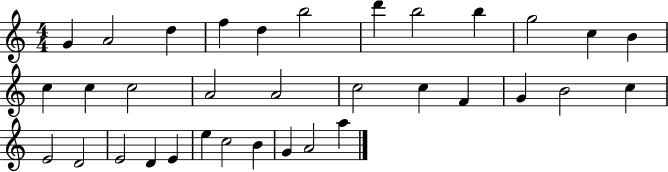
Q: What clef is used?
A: treble